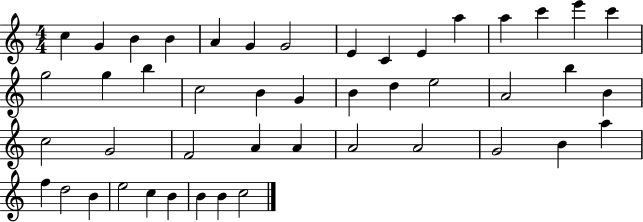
C5/q G4/q B4/q B4/q A4/q G4/q G4/h E4/q C4/q E4/q A5/q A5/q C6/q E6/q C6/q G5/h G5/q B5/q C5/h B4/q G4/q B4/q D5/q E5/h A4/h B5/q B4/q C5/h G4/h F4/h A4/q A4/q A4/h A4/h G4/h B4/q A5/q F5/q D5/h B4/q E5/h C5/q B4/q B4/q B4/q C5/h